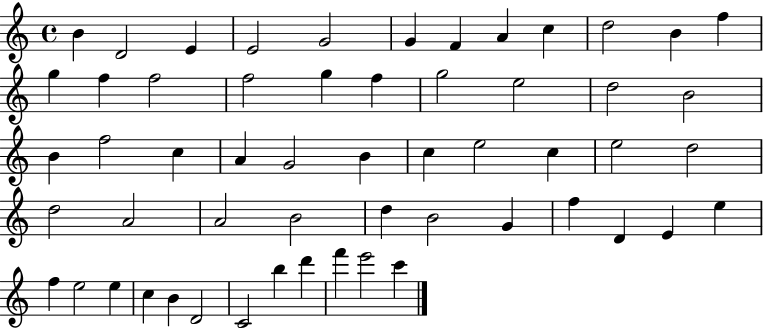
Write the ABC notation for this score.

X:1
T:
M:C
L:1/8
K:C
B2 D4 E2 | E4 G4 | G2 F2 A2 c2 | d4 B2 f2 |
g2 f2 f4 | f4 g2 f2 | g4 e4 | d4 B4 |
B2 f4 c2 | A2 G4 B2 | c2 e4 c2 | e4 d4 |
d4 A4 | A4 B4 | d2 B4 G2 | f2 D2 E2 e2 |
f2 e4 e2 | c2 B2 D4 | C4 b2 d'2 | f'2 e'4 c'2 |]